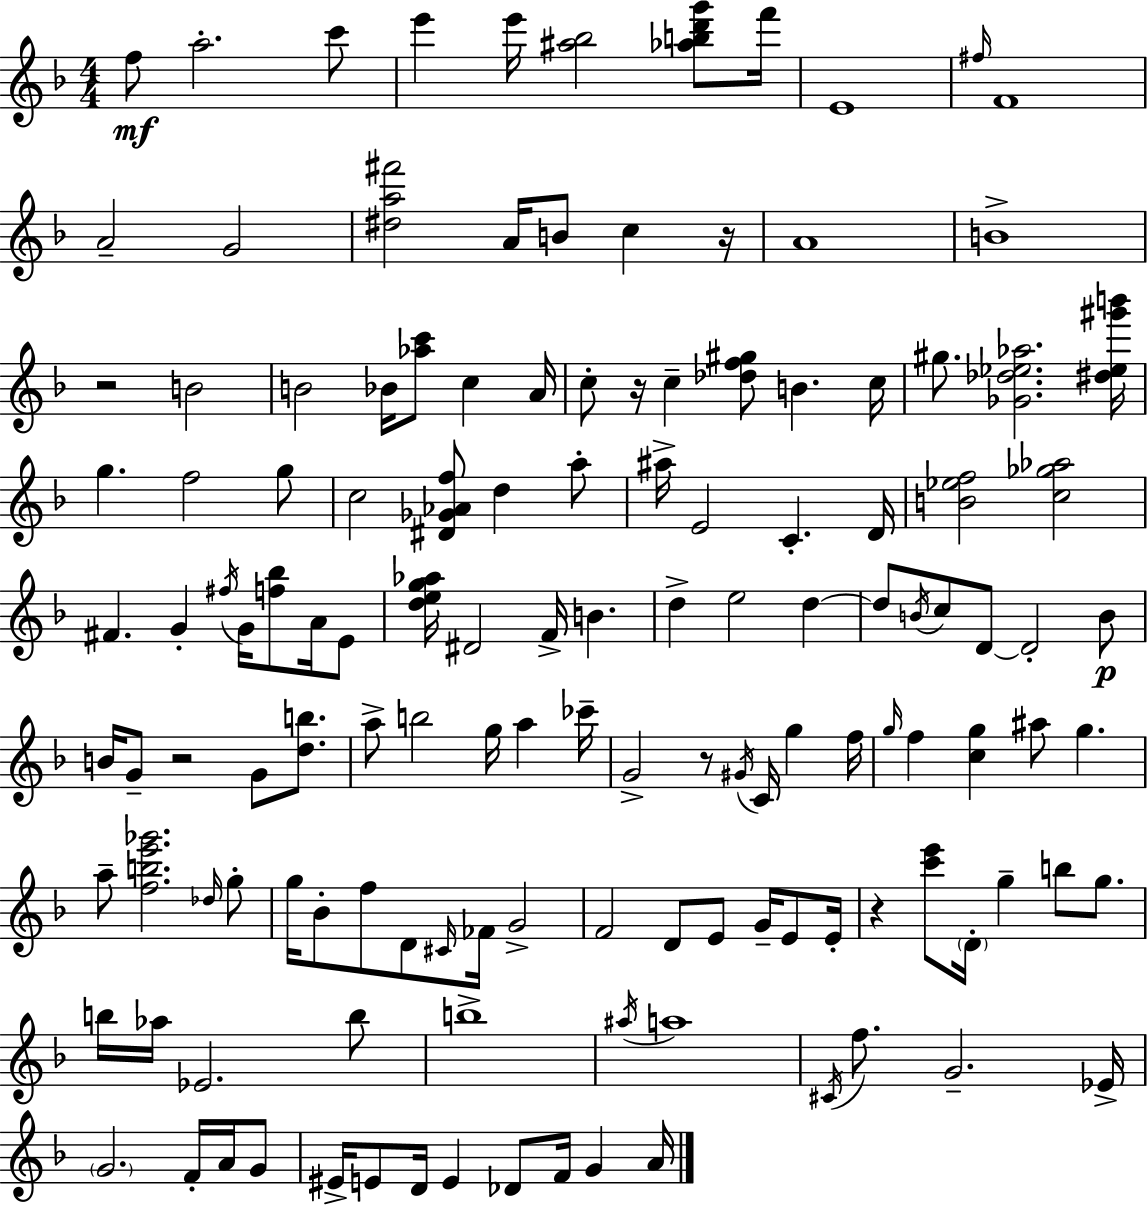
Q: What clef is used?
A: treble